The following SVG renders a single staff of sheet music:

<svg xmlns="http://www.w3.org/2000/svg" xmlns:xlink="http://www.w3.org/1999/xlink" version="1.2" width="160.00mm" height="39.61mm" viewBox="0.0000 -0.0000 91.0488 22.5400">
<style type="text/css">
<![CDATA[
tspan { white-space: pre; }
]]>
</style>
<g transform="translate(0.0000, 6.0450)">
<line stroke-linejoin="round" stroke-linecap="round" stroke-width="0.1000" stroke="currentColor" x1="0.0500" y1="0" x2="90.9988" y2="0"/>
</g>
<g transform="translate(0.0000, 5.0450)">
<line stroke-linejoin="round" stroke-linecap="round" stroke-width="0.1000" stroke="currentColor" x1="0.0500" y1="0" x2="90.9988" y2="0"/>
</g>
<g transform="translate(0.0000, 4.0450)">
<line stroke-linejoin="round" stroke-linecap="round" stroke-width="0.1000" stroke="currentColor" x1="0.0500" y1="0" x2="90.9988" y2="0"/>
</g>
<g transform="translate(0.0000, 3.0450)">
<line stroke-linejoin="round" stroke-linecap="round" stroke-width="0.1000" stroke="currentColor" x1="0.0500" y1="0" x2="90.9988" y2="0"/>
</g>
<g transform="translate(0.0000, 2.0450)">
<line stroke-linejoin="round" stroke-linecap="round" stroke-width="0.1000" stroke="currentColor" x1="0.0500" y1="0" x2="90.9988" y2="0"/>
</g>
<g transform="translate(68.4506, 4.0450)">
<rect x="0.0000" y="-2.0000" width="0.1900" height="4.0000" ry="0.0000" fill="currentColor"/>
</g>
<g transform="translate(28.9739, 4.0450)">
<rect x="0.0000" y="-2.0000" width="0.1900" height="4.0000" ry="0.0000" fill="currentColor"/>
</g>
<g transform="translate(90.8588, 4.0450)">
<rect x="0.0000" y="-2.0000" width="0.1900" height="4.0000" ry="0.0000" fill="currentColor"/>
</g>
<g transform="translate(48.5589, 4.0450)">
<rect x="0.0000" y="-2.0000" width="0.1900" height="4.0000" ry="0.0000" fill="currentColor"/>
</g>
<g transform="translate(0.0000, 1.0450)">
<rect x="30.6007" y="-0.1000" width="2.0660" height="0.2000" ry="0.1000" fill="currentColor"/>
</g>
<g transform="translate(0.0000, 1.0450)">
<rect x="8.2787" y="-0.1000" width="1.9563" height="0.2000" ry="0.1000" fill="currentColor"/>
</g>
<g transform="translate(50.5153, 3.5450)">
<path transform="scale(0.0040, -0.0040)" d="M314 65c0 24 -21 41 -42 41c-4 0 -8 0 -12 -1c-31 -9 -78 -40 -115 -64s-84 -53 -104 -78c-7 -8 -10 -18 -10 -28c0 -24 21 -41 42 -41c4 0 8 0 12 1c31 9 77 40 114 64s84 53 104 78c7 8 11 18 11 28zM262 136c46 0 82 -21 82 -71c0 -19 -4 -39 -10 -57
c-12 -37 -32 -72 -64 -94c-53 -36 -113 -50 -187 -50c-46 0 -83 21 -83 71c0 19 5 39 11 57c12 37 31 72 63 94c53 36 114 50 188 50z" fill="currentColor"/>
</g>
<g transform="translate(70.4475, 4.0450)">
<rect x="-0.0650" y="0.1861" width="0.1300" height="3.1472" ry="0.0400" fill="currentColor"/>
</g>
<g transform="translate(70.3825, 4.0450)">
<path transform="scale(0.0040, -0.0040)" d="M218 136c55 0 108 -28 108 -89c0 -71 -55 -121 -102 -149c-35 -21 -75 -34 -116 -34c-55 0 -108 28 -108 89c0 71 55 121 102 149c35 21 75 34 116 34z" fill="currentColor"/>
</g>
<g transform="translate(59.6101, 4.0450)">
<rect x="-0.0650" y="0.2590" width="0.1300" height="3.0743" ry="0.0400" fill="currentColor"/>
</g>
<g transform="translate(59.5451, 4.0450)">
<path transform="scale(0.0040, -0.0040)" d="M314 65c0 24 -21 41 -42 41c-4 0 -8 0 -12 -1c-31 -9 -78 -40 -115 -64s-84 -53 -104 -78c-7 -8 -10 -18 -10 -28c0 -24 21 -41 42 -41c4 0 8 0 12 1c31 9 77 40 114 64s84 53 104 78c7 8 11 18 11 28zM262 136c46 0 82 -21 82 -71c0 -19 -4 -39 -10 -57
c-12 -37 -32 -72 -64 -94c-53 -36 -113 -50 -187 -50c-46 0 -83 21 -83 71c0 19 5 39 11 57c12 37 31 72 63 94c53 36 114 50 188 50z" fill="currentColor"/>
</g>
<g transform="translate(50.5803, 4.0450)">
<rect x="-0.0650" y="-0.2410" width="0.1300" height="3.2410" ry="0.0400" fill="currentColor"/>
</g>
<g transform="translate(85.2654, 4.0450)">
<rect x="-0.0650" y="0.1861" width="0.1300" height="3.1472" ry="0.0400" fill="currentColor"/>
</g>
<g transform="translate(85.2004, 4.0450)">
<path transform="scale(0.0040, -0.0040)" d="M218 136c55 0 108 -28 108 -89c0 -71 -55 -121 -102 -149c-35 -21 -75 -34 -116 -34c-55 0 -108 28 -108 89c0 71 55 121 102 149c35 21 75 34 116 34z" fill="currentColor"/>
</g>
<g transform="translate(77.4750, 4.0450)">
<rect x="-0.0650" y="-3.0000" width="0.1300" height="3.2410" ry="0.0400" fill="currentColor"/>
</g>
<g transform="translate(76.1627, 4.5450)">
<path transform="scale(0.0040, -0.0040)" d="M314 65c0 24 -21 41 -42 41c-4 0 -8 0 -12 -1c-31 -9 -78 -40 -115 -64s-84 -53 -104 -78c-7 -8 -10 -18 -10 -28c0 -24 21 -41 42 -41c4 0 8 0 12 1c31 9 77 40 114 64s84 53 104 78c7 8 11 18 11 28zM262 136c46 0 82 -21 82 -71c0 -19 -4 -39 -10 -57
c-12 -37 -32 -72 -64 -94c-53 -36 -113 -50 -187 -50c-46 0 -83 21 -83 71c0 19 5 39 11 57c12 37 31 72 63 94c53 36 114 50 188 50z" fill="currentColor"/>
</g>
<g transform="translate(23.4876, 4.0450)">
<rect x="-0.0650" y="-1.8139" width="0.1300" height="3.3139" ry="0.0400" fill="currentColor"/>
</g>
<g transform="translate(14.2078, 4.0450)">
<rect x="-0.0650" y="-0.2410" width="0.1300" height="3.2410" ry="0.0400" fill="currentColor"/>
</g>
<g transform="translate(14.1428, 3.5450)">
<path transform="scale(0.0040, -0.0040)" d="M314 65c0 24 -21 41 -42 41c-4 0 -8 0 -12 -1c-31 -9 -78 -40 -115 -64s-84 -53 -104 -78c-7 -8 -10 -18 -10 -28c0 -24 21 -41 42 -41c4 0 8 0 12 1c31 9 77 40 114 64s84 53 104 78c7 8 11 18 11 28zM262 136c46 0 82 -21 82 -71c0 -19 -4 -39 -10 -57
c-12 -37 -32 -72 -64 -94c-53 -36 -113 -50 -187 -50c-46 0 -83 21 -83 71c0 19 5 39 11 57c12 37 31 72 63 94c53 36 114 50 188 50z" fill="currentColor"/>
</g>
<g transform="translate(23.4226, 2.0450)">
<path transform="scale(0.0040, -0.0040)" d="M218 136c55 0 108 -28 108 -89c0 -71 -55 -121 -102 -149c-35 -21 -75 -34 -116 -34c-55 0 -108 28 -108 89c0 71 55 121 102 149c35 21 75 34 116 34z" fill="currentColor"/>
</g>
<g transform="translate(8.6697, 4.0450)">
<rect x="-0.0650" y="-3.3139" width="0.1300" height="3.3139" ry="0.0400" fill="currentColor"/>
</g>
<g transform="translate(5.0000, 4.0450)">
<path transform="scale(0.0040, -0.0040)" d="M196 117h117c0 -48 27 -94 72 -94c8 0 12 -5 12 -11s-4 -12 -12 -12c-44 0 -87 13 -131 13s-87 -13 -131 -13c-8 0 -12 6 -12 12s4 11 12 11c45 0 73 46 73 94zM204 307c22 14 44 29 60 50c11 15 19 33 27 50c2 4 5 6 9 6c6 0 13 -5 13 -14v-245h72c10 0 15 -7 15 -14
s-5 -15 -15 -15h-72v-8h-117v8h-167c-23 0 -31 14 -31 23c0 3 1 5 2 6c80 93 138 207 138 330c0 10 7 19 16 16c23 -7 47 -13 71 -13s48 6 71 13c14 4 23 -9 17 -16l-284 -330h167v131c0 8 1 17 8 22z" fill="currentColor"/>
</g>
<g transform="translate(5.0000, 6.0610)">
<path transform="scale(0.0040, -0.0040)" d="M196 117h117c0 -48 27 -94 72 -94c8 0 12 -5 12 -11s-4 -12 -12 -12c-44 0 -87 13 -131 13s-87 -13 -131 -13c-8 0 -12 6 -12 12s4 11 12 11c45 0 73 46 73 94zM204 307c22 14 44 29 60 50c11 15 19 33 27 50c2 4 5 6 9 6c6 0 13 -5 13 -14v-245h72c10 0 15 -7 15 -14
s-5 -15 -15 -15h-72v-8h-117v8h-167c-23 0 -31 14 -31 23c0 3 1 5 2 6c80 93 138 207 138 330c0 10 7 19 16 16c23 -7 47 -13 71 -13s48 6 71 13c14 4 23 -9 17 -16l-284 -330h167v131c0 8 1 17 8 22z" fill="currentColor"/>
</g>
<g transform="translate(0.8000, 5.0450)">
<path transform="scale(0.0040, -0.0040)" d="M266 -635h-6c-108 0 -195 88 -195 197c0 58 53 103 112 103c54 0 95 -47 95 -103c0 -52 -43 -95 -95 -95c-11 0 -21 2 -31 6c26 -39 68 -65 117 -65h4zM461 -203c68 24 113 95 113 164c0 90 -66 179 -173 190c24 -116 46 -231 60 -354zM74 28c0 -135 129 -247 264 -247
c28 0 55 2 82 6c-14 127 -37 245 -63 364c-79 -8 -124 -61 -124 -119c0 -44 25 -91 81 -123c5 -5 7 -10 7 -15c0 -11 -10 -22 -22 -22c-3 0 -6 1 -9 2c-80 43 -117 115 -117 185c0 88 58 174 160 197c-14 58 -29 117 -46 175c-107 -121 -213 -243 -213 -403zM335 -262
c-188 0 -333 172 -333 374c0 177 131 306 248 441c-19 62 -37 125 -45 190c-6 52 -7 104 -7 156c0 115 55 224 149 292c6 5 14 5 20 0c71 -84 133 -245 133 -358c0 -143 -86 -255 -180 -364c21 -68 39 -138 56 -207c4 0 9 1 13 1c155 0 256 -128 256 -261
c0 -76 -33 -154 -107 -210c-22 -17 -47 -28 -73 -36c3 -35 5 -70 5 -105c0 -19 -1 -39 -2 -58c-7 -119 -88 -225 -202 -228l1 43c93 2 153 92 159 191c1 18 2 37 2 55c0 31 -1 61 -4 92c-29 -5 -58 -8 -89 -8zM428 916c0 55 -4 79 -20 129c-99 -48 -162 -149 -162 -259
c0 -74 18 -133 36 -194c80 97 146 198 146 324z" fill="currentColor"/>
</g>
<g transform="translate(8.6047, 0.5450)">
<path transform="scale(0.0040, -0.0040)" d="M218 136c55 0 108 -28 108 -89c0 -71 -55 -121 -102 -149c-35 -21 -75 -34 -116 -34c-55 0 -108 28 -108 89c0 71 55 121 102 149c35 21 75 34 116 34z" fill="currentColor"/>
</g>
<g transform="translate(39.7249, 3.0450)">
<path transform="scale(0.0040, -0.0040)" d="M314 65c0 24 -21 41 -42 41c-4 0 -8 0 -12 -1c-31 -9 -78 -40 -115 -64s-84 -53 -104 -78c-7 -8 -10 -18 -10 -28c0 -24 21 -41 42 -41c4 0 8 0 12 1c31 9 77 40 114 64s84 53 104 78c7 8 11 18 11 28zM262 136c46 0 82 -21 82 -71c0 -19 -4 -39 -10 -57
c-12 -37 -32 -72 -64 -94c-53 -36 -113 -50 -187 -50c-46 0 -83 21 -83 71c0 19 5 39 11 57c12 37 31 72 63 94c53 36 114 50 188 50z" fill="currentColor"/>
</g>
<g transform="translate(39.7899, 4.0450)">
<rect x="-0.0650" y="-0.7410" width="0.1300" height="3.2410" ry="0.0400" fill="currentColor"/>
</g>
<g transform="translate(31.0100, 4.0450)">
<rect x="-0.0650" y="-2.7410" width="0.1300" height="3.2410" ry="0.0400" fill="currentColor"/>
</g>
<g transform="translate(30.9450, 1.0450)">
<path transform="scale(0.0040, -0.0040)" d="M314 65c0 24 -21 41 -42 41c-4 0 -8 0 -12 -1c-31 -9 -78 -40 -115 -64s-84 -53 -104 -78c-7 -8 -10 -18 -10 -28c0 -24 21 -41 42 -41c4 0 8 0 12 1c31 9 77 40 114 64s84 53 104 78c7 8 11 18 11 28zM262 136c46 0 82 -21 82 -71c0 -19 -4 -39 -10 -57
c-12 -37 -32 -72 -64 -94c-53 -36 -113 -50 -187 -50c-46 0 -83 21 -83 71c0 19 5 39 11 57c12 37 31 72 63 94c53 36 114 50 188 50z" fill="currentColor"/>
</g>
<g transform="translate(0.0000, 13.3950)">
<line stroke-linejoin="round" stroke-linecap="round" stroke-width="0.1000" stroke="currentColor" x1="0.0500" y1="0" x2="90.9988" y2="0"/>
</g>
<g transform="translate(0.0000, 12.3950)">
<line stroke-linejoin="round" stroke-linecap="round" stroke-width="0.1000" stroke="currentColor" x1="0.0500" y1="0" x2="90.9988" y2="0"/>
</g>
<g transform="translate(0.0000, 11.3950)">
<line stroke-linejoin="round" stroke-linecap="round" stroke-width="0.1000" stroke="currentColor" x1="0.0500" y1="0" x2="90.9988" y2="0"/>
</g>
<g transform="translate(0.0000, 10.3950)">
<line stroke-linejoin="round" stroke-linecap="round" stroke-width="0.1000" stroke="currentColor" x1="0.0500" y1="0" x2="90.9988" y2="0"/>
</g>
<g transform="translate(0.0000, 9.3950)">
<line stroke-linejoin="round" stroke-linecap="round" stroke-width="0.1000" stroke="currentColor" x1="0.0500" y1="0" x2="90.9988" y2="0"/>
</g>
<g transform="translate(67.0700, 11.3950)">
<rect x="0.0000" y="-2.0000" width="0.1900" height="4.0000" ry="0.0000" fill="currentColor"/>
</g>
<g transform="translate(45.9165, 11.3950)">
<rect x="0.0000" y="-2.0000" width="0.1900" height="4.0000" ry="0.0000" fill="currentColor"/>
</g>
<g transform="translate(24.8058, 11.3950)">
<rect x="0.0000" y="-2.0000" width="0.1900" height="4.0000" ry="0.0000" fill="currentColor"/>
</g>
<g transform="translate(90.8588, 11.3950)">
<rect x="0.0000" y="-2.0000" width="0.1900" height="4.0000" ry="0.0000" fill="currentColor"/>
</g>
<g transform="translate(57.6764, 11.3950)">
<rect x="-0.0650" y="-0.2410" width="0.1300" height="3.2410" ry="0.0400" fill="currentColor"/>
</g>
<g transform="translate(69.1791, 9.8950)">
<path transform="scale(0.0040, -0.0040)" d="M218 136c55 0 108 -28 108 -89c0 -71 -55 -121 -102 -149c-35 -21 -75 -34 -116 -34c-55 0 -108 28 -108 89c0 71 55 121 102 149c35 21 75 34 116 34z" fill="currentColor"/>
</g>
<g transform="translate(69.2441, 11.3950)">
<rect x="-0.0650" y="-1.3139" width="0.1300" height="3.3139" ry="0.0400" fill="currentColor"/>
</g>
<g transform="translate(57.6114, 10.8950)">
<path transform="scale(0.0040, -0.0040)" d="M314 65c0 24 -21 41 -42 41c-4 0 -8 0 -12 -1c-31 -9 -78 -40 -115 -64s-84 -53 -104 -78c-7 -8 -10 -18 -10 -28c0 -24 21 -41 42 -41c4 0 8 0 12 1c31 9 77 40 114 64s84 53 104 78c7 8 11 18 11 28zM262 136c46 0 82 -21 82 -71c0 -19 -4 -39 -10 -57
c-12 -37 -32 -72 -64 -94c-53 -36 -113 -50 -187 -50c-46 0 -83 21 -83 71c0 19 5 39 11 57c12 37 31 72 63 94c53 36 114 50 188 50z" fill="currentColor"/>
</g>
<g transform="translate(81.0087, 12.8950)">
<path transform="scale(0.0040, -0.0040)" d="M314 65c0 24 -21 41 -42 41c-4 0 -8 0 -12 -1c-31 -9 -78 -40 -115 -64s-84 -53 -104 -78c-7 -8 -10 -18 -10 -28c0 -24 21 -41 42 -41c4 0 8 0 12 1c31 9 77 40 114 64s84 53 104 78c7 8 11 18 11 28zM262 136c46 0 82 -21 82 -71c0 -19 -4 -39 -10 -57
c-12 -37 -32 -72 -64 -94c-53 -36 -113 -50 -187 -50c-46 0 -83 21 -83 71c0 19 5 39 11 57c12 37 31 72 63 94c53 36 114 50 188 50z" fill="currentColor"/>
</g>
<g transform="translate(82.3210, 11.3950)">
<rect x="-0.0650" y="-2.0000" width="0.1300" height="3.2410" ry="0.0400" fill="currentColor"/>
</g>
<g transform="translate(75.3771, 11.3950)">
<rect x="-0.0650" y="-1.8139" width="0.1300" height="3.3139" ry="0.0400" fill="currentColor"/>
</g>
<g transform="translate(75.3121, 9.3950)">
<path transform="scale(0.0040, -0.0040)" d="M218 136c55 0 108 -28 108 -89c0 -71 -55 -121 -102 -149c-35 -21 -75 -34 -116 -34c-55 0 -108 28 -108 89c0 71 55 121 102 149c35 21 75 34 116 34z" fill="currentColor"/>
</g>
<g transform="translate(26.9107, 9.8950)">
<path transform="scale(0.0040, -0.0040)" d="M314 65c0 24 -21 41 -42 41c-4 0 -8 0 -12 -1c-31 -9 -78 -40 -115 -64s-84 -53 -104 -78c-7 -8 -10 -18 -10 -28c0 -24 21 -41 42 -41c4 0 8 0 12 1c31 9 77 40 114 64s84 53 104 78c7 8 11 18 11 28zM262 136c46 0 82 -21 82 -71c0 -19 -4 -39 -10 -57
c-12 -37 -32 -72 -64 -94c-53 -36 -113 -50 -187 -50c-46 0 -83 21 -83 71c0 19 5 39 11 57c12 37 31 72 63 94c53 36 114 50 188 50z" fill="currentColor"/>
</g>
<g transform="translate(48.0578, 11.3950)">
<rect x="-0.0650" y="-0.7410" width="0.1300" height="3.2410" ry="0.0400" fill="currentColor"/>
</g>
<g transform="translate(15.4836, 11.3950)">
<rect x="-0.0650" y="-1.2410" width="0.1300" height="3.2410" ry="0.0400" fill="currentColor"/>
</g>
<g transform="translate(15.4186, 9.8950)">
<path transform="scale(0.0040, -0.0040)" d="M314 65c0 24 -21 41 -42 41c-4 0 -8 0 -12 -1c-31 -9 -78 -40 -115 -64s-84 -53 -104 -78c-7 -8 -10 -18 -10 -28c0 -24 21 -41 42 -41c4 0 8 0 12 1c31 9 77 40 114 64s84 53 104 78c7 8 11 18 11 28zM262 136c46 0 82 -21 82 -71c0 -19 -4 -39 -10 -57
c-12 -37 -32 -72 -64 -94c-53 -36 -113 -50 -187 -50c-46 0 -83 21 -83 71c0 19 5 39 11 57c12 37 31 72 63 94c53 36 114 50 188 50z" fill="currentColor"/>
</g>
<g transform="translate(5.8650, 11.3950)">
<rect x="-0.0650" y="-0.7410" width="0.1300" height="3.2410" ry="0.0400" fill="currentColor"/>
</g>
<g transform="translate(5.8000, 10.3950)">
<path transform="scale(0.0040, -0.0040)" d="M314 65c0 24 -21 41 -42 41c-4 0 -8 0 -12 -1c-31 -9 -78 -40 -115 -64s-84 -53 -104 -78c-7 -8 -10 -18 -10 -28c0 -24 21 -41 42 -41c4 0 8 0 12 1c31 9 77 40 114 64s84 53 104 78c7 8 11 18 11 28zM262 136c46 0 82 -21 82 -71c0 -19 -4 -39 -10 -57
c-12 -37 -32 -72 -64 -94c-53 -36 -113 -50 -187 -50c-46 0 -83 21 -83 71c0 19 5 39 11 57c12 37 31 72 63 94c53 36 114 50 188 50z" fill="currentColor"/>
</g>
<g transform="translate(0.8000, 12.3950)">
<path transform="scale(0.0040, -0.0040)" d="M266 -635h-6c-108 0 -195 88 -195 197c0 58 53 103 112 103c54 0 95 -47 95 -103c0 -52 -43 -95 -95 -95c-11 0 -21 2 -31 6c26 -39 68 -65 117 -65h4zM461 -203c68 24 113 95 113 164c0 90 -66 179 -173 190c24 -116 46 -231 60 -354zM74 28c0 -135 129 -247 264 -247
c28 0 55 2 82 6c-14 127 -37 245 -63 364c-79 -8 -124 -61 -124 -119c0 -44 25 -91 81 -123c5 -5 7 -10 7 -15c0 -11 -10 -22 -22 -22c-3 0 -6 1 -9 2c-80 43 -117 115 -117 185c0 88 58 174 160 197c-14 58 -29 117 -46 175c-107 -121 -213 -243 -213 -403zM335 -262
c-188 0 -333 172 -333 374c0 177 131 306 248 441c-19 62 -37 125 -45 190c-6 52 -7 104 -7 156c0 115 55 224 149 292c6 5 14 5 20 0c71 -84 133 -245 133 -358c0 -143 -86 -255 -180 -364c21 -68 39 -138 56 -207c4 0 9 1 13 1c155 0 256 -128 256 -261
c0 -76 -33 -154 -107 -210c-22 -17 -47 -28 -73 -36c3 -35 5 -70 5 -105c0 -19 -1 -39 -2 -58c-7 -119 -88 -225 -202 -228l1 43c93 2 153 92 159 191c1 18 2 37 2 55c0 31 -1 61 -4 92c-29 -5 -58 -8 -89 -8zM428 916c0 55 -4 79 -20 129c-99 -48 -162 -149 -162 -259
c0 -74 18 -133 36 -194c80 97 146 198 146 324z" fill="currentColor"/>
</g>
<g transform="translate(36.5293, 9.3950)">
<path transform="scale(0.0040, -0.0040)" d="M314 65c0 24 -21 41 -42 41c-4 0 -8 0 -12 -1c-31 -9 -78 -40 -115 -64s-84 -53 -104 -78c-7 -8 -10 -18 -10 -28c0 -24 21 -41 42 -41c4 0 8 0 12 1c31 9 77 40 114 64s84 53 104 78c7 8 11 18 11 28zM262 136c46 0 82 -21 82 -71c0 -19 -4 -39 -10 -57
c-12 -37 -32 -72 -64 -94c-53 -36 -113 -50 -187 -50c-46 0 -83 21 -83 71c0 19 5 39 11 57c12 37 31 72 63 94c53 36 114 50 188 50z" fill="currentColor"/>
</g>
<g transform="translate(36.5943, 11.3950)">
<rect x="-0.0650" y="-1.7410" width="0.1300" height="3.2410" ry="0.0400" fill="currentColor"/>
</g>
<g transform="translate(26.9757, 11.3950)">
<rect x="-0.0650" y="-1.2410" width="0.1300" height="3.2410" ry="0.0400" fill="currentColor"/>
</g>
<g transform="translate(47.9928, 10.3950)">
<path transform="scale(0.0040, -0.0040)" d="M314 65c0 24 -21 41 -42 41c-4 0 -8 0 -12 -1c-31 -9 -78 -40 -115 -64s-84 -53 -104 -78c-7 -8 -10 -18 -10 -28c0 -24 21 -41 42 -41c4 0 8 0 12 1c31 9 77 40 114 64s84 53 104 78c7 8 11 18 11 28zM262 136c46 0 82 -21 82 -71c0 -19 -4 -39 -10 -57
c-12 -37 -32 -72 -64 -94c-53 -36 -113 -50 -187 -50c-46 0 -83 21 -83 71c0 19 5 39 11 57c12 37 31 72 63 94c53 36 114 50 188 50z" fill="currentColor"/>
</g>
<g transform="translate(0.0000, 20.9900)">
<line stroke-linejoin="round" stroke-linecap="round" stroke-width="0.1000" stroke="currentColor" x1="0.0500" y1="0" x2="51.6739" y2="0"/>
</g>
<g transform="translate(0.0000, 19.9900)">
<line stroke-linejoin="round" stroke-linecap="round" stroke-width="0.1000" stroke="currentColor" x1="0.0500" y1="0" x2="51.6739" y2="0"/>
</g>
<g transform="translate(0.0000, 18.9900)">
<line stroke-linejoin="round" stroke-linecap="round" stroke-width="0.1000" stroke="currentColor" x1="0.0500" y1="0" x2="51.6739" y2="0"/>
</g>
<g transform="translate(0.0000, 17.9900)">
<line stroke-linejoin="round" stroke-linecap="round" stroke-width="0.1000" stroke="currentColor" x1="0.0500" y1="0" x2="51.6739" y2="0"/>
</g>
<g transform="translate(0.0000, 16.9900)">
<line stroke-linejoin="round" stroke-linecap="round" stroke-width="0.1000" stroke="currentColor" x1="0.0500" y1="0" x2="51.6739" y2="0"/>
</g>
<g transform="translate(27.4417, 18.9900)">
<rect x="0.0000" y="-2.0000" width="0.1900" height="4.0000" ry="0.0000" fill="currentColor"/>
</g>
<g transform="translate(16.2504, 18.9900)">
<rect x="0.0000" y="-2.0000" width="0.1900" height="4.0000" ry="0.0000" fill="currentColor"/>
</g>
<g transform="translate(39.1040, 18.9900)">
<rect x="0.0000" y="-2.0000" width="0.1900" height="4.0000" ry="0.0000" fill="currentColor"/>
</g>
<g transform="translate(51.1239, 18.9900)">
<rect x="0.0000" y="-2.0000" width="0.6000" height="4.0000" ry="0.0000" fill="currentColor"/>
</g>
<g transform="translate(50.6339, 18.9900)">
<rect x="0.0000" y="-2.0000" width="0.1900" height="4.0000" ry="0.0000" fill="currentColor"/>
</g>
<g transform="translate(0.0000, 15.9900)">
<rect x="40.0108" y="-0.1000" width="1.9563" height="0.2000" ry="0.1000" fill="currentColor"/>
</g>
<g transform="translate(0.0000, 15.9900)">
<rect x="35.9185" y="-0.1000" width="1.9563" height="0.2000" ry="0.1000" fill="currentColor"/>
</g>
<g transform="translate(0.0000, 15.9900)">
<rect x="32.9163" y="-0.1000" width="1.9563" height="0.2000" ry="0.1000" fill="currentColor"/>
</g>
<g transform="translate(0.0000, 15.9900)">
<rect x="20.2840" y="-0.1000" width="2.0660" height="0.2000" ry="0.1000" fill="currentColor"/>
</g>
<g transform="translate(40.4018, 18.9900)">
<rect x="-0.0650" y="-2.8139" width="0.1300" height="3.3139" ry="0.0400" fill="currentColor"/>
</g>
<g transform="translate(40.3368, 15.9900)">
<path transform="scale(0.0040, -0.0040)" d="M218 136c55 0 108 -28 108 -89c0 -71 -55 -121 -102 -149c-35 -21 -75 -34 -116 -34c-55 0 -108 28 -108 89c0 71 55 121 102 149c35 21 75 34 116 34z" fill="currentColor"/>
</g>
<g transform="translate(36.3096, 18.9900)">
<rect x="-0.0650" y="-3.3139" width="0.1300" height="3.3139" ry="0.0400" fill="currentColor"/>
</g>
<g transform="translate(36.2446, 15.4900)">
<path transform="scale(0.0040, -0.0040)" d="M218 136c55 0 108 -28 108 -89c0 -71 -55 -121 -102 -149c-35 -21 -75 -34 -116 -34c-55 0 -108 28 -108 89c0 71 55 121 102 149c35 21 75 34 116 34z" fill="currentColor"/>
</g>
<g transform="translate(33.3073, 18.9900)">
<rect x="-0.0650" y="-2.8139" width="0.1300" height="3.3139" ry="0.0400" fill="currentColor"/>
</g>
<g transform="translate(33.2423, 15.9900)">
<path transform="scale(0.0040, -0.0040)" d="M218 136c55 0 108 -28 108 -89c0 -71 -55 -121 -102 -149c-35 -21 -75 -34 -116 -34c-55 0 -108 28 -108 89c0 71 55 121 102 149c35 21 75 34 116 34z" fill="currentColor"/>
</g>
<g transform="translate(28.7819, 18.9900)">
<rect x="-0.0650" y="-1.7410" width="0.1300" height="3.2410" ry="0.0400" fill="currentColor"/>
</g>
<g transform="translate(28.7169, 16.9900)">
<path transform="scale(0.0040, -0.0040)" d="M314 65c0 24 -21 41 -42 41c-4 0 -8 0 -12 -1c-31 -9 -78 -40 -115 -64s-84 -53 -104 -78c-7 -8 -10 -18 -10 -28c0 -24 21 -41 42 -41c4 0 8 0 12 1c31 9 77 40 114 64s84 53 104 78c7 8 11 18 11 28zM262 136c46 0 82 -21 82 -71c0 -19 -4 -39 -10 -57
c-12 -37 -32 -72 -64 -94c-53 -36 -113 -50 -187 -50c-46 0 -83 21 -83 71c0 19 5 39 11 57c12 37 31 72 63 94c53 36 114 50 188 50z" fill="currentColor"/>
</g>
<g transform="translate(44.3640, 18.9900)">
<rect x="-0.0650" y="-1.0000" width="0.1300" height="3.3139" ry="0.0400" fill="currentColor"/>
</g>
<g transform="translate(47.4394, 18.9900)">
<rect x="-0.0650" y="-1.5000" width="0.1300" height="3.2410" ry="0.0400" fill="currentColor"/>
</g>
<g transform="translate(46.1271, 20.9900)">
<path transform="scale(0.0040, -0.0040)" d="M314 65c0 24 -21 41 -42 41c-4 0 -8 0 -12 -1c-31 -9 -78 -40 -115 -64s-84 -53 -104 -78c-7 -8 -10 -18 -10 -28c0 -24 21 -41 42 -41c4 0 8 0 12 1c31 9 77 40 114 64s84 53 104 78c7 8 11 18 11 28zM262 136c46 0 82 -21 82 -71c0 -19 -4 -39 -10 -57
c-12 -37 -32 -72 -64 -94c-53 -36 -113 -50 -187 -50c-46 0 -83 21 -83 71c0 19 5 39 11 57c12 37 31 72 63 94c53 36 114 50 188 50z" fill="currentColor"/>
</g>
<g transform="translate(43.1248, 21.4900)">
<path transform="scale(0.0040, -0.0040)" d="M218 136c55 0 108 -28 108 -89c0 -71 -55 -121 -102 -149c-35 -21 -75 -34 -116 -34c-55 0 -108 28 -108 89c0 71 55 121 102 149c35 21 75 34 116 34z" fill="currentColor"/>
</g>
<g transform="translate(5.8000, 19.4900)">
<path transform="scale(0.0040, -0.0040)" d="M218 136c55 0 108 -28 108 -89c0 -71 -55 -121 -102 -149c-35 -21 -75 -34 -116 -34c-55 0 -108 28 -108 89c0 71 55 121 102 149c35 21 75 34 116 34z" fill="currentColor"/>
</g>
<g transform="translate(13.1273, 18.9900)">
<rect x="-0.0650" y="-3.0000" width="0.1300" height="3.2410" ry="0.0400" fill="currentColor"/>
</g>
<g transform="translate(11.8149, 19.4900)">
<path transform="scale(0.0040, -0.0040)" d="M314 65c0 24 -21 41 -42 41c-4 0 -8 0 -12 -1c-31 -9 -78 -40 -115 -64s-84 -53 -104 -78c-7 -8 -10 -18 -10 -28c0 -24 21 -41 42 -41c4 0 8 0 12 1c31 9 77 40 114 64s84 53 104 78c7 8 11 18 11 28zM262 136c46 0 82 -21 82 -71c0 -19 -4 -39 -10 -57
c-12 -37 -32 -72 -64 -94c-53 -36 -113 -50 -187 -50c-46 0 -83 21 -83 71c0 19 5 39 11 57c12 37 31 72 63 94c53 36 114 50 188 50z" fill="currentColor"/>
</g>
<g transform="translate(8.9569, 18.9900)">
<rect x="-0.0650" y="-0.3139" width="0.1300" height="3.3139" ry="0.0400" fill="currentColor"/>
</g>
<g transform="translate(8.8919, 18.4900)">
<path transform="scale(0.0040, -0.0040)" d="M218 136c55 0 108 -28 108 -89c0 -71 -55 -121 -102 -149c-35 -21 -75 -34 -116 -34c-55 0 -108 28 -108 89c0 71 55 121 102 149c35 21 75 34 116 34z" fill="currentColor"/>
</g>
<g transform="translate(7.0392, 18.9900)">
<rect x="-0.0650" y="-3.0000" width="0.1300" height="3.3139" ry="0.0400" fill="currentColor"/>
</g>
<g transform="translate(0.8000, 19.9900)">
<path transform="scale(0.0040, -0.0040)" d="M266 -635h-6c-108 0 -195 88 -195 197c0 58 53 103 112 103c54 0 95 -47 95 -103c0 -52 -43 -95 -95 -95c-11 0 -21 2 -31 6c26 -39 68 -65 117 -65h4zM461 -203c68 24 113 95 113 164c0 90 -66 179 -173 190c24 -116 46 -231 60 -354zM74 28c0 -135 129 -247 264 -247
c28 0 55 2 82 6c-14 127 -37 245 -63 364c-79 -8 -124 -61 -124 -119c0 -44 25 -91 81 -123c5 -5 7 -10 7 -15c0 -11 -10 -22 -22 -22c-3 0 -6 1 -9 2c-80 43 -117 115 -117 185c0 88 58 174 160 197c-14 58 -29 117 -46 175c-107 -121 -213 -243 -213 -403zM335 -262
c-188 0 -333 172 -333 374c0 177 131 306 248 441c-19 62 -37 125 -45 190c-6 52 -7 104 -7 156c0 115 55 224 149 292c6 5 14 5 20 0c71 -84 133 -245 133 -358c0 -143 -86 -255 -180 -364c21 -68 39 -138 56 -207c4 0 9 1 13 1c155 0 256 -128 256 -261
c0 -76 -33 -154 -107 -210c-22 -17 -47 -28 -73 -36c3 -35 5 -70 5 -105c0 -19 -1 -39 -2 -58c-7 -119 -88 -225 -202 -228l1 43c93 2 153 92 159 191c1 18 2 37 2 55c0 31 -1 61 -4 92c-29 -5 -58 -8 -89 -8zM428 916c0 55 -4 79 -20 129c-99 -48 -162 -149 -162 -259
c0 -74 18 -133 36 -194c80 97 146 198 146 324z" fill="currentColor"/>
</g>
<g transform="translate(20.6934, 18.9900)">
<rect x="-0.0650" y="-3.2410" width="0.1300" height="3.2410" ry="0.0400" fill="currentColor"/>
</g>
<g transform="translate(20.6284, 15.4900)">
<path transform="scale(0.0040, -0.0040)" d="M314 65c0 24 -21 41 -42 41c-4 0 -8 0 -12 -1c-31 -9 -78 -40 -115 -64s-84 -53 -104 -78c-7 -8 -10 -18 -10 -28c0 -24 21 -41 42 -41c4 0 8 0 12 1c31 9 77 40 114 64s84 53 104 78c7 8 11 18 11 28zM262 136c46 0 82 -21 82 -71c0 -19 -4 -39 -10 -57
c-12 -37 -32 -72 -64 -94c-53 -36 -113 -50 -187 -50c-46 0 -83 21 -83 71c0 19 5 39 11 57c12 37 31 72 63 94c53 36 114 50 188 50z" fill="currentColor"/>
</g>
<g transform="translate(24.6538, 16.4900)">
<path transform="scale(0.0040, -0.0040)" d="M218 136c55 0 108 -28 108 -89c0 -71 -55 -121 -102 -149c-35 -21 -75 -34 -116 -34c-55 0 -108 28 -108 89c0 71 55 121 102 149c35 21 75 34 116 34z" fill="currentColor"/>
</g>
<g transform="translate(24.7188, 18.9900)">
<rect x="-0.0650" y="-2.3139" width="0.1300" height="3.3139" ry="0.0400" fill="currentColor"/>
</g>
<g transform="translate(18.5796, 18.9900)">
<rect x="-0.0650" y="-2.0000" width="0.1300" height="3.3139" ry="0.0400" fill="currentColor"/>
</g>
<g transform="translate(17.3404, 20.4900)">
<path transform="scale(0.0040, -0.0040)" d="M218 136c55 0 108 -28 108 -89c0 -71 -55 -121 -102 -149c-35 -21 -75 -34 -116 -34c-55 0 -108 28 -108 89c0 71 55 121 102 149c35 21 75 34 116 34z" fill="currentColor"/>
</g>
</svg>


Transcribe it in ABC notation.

X:1
T:
M:4/4
L:1/8
K:C
b2 c4 f2 | a4 d4 | c4 B4 | B2 A4 B2 |
d4 e4 | e4 f4 | d4 c4 | e2 f2 F4 |
A2 c2 A4 | F2 b4 g2 | f4 a2 b2 | a2 D2 E4 |]